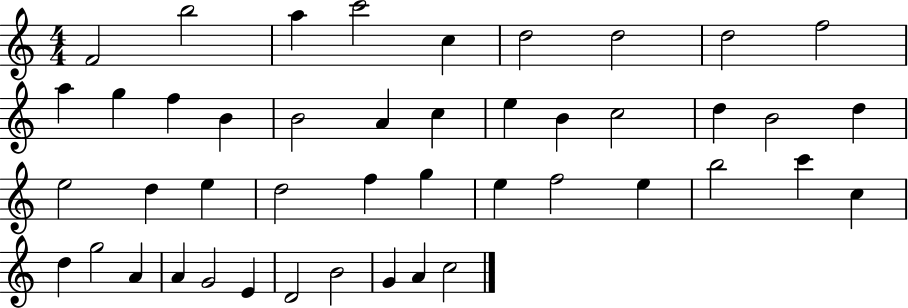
{
  \clef treble
  \numericTimeSignature
  \time 4/4
  \key c \major
  f'2 b''2 | a''4 c'''2 c''4 | d''2 d''2 | d''2 f''2 | \break a''4 g''4 f''4 b'4 | b'2 a'4 c''4 | e''4 b'4 c''2 | d''4 b'2 d''4 | \break e''2 d''4 e''4 | d''2 f''4 g''4 | e''4 f''2 e''4 | b''2 c'''4 c''4 | \break d''4 g''2 a'4 | a'4 g'2 e'4 | d'2 b'2 | g'4 a'4 c''2 | \break \bar "|."
}